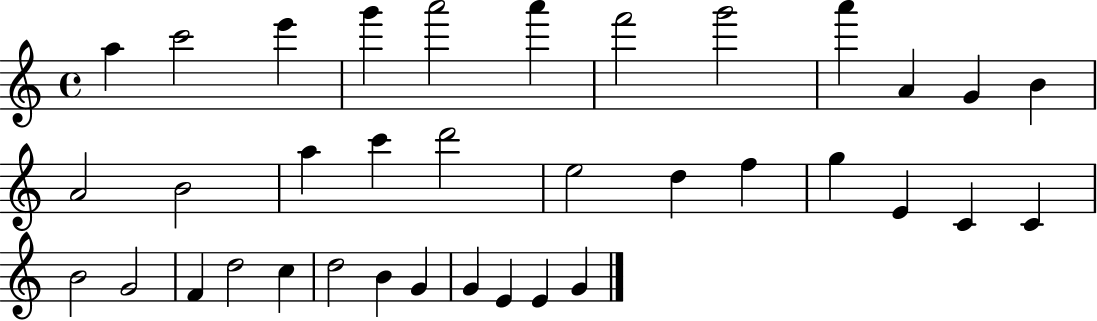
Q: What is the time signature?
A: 4/4